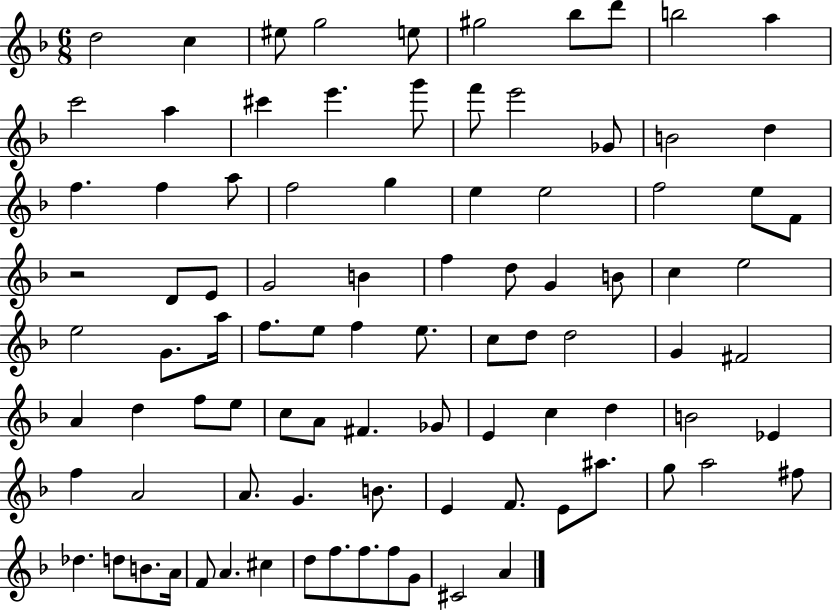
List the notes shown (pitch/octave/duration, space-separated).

D5/h C5/q E#5/e G5/h E5/e G#5/h Bb5/e D6/e B5/h A5/q C6/h A5/q C#6/q E6/q. G6/e F6/e E6/h Gb4/e B4/h D5/q F5/q. F5/q A5/e F5/h G5/q E5/q E5/h F5/h E5/e F4/e R/h D4/e E4/e G4/h B4/q F5/q D5/e G4/q B4/e C5/q E5/h E5/h G4/e. A5/s F5/e. E5/e F5/q E5/e. C5/e D5/e D5/h G4/q F#4/h A4/q D5/q F5/e E5/e C5/e A4/e F#4/q. Gb4/e E4/q C5/q D5/q B4/h Eb4/q F5/q A4/h A4/e. G4/q. B4/e. E4/q F4/e. E4/e A#5/e. G5/e A5/h F#5/e Db5/q. D5/e B4/e. A4/s F4/e A4/q. C#5/q D5/e F5/e. F5/e. F5/e G4/e C#4/h A4/q